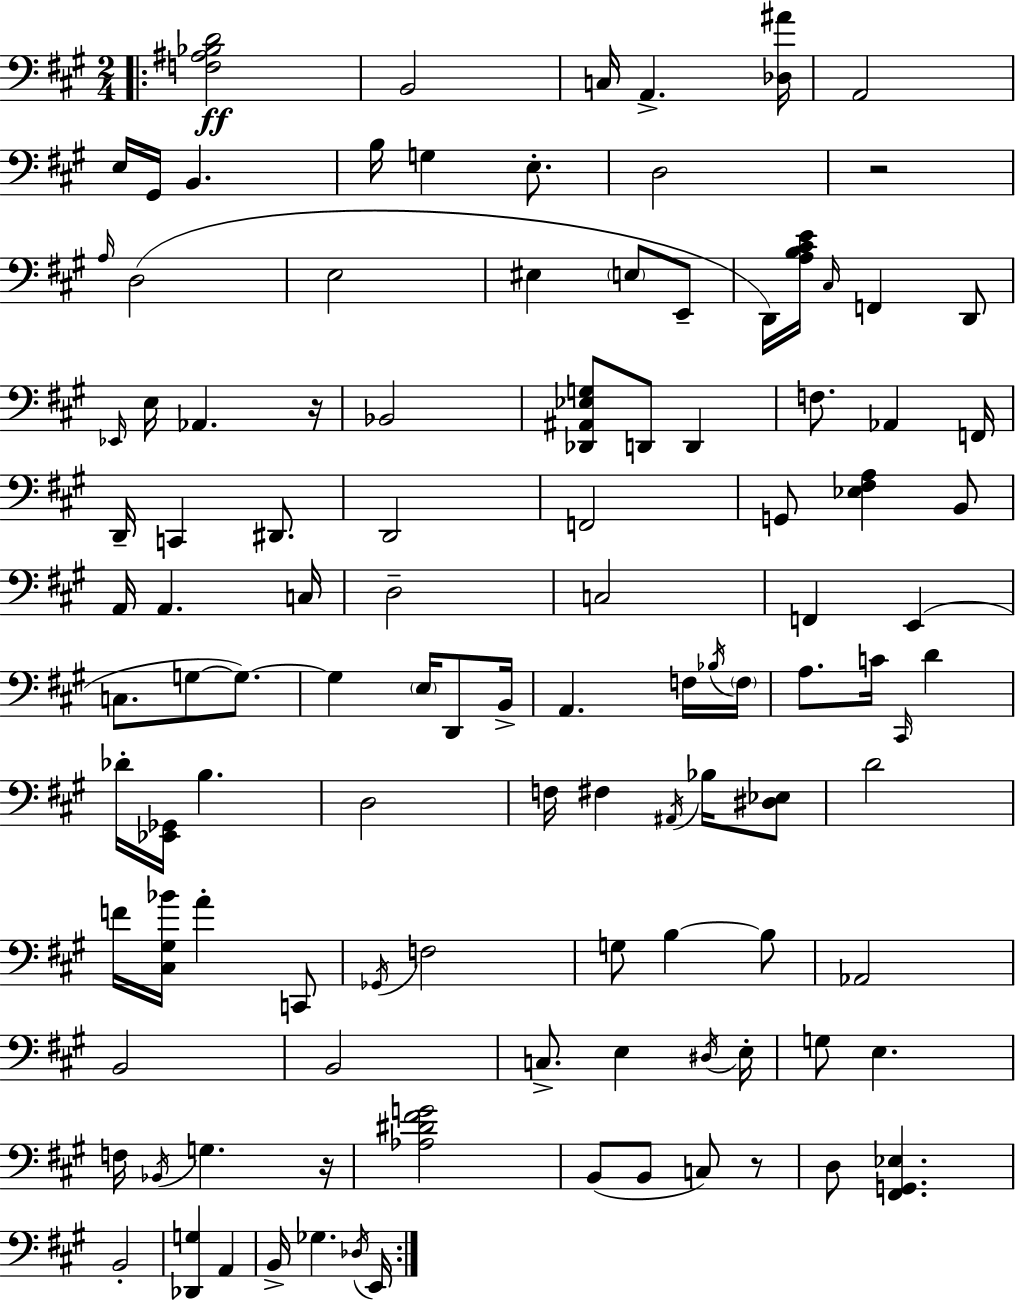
{
  \clef bass
  \numericTimeSignature
  \time 2/4
  \key a \major
  \repeat volta 2 { \bar ".|:" <f ais bes d'>2\ff | b,2 | c16 a,4.-> <des ais'>16 | a,2 | \break e16 gis,16 b,4. | b16 g4 e8.-. | d2 | r2 | \break \grace { a16 } d2( | e2 | eis4 \parenthesize e8 e,8-- | d,16) <a b cis' e'>16 \grace { cis16 } f,4 d,8 | \break \grace { ees,16 } e16 aes,4. r16 | bes,2 | <des, ais, ees g>8 d,8 d,4 | f8. aes,4 f,16 | \break d,16-- c,4 dis,8. | d,2 | f,2 | g,8 <ees fis a>4 b,8 | \break a,16 a,4. c16 | d2-- | c2 | f,4 e,4( | \break c8. g8~ g8.~) | g4 \parenthesize e16 d,8 b,16-> | a,4. f16 \acciaccatura { bes16 } \parenthesize f16 | a8. c'16 \grace { cis,16 } d'4 | \break des'16-. <ees, ges,>16 b4. | d2 | f16 fis4 \acciaccatura { ais,16 } bes16 <dis ees>8 | d'2 | \break f'16 <cis gis bes'>16 a'4-. c,8 | \acciaccatura { ges,16 } f2 | g8 b4~ b8 | aes,2 | \break b,2 | b,2 | c8.-> e4 \acciaccatura { dis16 } e16-. | g8 e4. | \break f16 \acciaccatura { bes,16 } g4. r16 | <aes dis' fis' g'>2 | b,8( b,8 c8) r8 | d8 <fis, g, ees>4. | \break b,2-. | <des, g>4 a,4 | b,16-> ges4. \acciaccatura { des16 } e,16 | }
}